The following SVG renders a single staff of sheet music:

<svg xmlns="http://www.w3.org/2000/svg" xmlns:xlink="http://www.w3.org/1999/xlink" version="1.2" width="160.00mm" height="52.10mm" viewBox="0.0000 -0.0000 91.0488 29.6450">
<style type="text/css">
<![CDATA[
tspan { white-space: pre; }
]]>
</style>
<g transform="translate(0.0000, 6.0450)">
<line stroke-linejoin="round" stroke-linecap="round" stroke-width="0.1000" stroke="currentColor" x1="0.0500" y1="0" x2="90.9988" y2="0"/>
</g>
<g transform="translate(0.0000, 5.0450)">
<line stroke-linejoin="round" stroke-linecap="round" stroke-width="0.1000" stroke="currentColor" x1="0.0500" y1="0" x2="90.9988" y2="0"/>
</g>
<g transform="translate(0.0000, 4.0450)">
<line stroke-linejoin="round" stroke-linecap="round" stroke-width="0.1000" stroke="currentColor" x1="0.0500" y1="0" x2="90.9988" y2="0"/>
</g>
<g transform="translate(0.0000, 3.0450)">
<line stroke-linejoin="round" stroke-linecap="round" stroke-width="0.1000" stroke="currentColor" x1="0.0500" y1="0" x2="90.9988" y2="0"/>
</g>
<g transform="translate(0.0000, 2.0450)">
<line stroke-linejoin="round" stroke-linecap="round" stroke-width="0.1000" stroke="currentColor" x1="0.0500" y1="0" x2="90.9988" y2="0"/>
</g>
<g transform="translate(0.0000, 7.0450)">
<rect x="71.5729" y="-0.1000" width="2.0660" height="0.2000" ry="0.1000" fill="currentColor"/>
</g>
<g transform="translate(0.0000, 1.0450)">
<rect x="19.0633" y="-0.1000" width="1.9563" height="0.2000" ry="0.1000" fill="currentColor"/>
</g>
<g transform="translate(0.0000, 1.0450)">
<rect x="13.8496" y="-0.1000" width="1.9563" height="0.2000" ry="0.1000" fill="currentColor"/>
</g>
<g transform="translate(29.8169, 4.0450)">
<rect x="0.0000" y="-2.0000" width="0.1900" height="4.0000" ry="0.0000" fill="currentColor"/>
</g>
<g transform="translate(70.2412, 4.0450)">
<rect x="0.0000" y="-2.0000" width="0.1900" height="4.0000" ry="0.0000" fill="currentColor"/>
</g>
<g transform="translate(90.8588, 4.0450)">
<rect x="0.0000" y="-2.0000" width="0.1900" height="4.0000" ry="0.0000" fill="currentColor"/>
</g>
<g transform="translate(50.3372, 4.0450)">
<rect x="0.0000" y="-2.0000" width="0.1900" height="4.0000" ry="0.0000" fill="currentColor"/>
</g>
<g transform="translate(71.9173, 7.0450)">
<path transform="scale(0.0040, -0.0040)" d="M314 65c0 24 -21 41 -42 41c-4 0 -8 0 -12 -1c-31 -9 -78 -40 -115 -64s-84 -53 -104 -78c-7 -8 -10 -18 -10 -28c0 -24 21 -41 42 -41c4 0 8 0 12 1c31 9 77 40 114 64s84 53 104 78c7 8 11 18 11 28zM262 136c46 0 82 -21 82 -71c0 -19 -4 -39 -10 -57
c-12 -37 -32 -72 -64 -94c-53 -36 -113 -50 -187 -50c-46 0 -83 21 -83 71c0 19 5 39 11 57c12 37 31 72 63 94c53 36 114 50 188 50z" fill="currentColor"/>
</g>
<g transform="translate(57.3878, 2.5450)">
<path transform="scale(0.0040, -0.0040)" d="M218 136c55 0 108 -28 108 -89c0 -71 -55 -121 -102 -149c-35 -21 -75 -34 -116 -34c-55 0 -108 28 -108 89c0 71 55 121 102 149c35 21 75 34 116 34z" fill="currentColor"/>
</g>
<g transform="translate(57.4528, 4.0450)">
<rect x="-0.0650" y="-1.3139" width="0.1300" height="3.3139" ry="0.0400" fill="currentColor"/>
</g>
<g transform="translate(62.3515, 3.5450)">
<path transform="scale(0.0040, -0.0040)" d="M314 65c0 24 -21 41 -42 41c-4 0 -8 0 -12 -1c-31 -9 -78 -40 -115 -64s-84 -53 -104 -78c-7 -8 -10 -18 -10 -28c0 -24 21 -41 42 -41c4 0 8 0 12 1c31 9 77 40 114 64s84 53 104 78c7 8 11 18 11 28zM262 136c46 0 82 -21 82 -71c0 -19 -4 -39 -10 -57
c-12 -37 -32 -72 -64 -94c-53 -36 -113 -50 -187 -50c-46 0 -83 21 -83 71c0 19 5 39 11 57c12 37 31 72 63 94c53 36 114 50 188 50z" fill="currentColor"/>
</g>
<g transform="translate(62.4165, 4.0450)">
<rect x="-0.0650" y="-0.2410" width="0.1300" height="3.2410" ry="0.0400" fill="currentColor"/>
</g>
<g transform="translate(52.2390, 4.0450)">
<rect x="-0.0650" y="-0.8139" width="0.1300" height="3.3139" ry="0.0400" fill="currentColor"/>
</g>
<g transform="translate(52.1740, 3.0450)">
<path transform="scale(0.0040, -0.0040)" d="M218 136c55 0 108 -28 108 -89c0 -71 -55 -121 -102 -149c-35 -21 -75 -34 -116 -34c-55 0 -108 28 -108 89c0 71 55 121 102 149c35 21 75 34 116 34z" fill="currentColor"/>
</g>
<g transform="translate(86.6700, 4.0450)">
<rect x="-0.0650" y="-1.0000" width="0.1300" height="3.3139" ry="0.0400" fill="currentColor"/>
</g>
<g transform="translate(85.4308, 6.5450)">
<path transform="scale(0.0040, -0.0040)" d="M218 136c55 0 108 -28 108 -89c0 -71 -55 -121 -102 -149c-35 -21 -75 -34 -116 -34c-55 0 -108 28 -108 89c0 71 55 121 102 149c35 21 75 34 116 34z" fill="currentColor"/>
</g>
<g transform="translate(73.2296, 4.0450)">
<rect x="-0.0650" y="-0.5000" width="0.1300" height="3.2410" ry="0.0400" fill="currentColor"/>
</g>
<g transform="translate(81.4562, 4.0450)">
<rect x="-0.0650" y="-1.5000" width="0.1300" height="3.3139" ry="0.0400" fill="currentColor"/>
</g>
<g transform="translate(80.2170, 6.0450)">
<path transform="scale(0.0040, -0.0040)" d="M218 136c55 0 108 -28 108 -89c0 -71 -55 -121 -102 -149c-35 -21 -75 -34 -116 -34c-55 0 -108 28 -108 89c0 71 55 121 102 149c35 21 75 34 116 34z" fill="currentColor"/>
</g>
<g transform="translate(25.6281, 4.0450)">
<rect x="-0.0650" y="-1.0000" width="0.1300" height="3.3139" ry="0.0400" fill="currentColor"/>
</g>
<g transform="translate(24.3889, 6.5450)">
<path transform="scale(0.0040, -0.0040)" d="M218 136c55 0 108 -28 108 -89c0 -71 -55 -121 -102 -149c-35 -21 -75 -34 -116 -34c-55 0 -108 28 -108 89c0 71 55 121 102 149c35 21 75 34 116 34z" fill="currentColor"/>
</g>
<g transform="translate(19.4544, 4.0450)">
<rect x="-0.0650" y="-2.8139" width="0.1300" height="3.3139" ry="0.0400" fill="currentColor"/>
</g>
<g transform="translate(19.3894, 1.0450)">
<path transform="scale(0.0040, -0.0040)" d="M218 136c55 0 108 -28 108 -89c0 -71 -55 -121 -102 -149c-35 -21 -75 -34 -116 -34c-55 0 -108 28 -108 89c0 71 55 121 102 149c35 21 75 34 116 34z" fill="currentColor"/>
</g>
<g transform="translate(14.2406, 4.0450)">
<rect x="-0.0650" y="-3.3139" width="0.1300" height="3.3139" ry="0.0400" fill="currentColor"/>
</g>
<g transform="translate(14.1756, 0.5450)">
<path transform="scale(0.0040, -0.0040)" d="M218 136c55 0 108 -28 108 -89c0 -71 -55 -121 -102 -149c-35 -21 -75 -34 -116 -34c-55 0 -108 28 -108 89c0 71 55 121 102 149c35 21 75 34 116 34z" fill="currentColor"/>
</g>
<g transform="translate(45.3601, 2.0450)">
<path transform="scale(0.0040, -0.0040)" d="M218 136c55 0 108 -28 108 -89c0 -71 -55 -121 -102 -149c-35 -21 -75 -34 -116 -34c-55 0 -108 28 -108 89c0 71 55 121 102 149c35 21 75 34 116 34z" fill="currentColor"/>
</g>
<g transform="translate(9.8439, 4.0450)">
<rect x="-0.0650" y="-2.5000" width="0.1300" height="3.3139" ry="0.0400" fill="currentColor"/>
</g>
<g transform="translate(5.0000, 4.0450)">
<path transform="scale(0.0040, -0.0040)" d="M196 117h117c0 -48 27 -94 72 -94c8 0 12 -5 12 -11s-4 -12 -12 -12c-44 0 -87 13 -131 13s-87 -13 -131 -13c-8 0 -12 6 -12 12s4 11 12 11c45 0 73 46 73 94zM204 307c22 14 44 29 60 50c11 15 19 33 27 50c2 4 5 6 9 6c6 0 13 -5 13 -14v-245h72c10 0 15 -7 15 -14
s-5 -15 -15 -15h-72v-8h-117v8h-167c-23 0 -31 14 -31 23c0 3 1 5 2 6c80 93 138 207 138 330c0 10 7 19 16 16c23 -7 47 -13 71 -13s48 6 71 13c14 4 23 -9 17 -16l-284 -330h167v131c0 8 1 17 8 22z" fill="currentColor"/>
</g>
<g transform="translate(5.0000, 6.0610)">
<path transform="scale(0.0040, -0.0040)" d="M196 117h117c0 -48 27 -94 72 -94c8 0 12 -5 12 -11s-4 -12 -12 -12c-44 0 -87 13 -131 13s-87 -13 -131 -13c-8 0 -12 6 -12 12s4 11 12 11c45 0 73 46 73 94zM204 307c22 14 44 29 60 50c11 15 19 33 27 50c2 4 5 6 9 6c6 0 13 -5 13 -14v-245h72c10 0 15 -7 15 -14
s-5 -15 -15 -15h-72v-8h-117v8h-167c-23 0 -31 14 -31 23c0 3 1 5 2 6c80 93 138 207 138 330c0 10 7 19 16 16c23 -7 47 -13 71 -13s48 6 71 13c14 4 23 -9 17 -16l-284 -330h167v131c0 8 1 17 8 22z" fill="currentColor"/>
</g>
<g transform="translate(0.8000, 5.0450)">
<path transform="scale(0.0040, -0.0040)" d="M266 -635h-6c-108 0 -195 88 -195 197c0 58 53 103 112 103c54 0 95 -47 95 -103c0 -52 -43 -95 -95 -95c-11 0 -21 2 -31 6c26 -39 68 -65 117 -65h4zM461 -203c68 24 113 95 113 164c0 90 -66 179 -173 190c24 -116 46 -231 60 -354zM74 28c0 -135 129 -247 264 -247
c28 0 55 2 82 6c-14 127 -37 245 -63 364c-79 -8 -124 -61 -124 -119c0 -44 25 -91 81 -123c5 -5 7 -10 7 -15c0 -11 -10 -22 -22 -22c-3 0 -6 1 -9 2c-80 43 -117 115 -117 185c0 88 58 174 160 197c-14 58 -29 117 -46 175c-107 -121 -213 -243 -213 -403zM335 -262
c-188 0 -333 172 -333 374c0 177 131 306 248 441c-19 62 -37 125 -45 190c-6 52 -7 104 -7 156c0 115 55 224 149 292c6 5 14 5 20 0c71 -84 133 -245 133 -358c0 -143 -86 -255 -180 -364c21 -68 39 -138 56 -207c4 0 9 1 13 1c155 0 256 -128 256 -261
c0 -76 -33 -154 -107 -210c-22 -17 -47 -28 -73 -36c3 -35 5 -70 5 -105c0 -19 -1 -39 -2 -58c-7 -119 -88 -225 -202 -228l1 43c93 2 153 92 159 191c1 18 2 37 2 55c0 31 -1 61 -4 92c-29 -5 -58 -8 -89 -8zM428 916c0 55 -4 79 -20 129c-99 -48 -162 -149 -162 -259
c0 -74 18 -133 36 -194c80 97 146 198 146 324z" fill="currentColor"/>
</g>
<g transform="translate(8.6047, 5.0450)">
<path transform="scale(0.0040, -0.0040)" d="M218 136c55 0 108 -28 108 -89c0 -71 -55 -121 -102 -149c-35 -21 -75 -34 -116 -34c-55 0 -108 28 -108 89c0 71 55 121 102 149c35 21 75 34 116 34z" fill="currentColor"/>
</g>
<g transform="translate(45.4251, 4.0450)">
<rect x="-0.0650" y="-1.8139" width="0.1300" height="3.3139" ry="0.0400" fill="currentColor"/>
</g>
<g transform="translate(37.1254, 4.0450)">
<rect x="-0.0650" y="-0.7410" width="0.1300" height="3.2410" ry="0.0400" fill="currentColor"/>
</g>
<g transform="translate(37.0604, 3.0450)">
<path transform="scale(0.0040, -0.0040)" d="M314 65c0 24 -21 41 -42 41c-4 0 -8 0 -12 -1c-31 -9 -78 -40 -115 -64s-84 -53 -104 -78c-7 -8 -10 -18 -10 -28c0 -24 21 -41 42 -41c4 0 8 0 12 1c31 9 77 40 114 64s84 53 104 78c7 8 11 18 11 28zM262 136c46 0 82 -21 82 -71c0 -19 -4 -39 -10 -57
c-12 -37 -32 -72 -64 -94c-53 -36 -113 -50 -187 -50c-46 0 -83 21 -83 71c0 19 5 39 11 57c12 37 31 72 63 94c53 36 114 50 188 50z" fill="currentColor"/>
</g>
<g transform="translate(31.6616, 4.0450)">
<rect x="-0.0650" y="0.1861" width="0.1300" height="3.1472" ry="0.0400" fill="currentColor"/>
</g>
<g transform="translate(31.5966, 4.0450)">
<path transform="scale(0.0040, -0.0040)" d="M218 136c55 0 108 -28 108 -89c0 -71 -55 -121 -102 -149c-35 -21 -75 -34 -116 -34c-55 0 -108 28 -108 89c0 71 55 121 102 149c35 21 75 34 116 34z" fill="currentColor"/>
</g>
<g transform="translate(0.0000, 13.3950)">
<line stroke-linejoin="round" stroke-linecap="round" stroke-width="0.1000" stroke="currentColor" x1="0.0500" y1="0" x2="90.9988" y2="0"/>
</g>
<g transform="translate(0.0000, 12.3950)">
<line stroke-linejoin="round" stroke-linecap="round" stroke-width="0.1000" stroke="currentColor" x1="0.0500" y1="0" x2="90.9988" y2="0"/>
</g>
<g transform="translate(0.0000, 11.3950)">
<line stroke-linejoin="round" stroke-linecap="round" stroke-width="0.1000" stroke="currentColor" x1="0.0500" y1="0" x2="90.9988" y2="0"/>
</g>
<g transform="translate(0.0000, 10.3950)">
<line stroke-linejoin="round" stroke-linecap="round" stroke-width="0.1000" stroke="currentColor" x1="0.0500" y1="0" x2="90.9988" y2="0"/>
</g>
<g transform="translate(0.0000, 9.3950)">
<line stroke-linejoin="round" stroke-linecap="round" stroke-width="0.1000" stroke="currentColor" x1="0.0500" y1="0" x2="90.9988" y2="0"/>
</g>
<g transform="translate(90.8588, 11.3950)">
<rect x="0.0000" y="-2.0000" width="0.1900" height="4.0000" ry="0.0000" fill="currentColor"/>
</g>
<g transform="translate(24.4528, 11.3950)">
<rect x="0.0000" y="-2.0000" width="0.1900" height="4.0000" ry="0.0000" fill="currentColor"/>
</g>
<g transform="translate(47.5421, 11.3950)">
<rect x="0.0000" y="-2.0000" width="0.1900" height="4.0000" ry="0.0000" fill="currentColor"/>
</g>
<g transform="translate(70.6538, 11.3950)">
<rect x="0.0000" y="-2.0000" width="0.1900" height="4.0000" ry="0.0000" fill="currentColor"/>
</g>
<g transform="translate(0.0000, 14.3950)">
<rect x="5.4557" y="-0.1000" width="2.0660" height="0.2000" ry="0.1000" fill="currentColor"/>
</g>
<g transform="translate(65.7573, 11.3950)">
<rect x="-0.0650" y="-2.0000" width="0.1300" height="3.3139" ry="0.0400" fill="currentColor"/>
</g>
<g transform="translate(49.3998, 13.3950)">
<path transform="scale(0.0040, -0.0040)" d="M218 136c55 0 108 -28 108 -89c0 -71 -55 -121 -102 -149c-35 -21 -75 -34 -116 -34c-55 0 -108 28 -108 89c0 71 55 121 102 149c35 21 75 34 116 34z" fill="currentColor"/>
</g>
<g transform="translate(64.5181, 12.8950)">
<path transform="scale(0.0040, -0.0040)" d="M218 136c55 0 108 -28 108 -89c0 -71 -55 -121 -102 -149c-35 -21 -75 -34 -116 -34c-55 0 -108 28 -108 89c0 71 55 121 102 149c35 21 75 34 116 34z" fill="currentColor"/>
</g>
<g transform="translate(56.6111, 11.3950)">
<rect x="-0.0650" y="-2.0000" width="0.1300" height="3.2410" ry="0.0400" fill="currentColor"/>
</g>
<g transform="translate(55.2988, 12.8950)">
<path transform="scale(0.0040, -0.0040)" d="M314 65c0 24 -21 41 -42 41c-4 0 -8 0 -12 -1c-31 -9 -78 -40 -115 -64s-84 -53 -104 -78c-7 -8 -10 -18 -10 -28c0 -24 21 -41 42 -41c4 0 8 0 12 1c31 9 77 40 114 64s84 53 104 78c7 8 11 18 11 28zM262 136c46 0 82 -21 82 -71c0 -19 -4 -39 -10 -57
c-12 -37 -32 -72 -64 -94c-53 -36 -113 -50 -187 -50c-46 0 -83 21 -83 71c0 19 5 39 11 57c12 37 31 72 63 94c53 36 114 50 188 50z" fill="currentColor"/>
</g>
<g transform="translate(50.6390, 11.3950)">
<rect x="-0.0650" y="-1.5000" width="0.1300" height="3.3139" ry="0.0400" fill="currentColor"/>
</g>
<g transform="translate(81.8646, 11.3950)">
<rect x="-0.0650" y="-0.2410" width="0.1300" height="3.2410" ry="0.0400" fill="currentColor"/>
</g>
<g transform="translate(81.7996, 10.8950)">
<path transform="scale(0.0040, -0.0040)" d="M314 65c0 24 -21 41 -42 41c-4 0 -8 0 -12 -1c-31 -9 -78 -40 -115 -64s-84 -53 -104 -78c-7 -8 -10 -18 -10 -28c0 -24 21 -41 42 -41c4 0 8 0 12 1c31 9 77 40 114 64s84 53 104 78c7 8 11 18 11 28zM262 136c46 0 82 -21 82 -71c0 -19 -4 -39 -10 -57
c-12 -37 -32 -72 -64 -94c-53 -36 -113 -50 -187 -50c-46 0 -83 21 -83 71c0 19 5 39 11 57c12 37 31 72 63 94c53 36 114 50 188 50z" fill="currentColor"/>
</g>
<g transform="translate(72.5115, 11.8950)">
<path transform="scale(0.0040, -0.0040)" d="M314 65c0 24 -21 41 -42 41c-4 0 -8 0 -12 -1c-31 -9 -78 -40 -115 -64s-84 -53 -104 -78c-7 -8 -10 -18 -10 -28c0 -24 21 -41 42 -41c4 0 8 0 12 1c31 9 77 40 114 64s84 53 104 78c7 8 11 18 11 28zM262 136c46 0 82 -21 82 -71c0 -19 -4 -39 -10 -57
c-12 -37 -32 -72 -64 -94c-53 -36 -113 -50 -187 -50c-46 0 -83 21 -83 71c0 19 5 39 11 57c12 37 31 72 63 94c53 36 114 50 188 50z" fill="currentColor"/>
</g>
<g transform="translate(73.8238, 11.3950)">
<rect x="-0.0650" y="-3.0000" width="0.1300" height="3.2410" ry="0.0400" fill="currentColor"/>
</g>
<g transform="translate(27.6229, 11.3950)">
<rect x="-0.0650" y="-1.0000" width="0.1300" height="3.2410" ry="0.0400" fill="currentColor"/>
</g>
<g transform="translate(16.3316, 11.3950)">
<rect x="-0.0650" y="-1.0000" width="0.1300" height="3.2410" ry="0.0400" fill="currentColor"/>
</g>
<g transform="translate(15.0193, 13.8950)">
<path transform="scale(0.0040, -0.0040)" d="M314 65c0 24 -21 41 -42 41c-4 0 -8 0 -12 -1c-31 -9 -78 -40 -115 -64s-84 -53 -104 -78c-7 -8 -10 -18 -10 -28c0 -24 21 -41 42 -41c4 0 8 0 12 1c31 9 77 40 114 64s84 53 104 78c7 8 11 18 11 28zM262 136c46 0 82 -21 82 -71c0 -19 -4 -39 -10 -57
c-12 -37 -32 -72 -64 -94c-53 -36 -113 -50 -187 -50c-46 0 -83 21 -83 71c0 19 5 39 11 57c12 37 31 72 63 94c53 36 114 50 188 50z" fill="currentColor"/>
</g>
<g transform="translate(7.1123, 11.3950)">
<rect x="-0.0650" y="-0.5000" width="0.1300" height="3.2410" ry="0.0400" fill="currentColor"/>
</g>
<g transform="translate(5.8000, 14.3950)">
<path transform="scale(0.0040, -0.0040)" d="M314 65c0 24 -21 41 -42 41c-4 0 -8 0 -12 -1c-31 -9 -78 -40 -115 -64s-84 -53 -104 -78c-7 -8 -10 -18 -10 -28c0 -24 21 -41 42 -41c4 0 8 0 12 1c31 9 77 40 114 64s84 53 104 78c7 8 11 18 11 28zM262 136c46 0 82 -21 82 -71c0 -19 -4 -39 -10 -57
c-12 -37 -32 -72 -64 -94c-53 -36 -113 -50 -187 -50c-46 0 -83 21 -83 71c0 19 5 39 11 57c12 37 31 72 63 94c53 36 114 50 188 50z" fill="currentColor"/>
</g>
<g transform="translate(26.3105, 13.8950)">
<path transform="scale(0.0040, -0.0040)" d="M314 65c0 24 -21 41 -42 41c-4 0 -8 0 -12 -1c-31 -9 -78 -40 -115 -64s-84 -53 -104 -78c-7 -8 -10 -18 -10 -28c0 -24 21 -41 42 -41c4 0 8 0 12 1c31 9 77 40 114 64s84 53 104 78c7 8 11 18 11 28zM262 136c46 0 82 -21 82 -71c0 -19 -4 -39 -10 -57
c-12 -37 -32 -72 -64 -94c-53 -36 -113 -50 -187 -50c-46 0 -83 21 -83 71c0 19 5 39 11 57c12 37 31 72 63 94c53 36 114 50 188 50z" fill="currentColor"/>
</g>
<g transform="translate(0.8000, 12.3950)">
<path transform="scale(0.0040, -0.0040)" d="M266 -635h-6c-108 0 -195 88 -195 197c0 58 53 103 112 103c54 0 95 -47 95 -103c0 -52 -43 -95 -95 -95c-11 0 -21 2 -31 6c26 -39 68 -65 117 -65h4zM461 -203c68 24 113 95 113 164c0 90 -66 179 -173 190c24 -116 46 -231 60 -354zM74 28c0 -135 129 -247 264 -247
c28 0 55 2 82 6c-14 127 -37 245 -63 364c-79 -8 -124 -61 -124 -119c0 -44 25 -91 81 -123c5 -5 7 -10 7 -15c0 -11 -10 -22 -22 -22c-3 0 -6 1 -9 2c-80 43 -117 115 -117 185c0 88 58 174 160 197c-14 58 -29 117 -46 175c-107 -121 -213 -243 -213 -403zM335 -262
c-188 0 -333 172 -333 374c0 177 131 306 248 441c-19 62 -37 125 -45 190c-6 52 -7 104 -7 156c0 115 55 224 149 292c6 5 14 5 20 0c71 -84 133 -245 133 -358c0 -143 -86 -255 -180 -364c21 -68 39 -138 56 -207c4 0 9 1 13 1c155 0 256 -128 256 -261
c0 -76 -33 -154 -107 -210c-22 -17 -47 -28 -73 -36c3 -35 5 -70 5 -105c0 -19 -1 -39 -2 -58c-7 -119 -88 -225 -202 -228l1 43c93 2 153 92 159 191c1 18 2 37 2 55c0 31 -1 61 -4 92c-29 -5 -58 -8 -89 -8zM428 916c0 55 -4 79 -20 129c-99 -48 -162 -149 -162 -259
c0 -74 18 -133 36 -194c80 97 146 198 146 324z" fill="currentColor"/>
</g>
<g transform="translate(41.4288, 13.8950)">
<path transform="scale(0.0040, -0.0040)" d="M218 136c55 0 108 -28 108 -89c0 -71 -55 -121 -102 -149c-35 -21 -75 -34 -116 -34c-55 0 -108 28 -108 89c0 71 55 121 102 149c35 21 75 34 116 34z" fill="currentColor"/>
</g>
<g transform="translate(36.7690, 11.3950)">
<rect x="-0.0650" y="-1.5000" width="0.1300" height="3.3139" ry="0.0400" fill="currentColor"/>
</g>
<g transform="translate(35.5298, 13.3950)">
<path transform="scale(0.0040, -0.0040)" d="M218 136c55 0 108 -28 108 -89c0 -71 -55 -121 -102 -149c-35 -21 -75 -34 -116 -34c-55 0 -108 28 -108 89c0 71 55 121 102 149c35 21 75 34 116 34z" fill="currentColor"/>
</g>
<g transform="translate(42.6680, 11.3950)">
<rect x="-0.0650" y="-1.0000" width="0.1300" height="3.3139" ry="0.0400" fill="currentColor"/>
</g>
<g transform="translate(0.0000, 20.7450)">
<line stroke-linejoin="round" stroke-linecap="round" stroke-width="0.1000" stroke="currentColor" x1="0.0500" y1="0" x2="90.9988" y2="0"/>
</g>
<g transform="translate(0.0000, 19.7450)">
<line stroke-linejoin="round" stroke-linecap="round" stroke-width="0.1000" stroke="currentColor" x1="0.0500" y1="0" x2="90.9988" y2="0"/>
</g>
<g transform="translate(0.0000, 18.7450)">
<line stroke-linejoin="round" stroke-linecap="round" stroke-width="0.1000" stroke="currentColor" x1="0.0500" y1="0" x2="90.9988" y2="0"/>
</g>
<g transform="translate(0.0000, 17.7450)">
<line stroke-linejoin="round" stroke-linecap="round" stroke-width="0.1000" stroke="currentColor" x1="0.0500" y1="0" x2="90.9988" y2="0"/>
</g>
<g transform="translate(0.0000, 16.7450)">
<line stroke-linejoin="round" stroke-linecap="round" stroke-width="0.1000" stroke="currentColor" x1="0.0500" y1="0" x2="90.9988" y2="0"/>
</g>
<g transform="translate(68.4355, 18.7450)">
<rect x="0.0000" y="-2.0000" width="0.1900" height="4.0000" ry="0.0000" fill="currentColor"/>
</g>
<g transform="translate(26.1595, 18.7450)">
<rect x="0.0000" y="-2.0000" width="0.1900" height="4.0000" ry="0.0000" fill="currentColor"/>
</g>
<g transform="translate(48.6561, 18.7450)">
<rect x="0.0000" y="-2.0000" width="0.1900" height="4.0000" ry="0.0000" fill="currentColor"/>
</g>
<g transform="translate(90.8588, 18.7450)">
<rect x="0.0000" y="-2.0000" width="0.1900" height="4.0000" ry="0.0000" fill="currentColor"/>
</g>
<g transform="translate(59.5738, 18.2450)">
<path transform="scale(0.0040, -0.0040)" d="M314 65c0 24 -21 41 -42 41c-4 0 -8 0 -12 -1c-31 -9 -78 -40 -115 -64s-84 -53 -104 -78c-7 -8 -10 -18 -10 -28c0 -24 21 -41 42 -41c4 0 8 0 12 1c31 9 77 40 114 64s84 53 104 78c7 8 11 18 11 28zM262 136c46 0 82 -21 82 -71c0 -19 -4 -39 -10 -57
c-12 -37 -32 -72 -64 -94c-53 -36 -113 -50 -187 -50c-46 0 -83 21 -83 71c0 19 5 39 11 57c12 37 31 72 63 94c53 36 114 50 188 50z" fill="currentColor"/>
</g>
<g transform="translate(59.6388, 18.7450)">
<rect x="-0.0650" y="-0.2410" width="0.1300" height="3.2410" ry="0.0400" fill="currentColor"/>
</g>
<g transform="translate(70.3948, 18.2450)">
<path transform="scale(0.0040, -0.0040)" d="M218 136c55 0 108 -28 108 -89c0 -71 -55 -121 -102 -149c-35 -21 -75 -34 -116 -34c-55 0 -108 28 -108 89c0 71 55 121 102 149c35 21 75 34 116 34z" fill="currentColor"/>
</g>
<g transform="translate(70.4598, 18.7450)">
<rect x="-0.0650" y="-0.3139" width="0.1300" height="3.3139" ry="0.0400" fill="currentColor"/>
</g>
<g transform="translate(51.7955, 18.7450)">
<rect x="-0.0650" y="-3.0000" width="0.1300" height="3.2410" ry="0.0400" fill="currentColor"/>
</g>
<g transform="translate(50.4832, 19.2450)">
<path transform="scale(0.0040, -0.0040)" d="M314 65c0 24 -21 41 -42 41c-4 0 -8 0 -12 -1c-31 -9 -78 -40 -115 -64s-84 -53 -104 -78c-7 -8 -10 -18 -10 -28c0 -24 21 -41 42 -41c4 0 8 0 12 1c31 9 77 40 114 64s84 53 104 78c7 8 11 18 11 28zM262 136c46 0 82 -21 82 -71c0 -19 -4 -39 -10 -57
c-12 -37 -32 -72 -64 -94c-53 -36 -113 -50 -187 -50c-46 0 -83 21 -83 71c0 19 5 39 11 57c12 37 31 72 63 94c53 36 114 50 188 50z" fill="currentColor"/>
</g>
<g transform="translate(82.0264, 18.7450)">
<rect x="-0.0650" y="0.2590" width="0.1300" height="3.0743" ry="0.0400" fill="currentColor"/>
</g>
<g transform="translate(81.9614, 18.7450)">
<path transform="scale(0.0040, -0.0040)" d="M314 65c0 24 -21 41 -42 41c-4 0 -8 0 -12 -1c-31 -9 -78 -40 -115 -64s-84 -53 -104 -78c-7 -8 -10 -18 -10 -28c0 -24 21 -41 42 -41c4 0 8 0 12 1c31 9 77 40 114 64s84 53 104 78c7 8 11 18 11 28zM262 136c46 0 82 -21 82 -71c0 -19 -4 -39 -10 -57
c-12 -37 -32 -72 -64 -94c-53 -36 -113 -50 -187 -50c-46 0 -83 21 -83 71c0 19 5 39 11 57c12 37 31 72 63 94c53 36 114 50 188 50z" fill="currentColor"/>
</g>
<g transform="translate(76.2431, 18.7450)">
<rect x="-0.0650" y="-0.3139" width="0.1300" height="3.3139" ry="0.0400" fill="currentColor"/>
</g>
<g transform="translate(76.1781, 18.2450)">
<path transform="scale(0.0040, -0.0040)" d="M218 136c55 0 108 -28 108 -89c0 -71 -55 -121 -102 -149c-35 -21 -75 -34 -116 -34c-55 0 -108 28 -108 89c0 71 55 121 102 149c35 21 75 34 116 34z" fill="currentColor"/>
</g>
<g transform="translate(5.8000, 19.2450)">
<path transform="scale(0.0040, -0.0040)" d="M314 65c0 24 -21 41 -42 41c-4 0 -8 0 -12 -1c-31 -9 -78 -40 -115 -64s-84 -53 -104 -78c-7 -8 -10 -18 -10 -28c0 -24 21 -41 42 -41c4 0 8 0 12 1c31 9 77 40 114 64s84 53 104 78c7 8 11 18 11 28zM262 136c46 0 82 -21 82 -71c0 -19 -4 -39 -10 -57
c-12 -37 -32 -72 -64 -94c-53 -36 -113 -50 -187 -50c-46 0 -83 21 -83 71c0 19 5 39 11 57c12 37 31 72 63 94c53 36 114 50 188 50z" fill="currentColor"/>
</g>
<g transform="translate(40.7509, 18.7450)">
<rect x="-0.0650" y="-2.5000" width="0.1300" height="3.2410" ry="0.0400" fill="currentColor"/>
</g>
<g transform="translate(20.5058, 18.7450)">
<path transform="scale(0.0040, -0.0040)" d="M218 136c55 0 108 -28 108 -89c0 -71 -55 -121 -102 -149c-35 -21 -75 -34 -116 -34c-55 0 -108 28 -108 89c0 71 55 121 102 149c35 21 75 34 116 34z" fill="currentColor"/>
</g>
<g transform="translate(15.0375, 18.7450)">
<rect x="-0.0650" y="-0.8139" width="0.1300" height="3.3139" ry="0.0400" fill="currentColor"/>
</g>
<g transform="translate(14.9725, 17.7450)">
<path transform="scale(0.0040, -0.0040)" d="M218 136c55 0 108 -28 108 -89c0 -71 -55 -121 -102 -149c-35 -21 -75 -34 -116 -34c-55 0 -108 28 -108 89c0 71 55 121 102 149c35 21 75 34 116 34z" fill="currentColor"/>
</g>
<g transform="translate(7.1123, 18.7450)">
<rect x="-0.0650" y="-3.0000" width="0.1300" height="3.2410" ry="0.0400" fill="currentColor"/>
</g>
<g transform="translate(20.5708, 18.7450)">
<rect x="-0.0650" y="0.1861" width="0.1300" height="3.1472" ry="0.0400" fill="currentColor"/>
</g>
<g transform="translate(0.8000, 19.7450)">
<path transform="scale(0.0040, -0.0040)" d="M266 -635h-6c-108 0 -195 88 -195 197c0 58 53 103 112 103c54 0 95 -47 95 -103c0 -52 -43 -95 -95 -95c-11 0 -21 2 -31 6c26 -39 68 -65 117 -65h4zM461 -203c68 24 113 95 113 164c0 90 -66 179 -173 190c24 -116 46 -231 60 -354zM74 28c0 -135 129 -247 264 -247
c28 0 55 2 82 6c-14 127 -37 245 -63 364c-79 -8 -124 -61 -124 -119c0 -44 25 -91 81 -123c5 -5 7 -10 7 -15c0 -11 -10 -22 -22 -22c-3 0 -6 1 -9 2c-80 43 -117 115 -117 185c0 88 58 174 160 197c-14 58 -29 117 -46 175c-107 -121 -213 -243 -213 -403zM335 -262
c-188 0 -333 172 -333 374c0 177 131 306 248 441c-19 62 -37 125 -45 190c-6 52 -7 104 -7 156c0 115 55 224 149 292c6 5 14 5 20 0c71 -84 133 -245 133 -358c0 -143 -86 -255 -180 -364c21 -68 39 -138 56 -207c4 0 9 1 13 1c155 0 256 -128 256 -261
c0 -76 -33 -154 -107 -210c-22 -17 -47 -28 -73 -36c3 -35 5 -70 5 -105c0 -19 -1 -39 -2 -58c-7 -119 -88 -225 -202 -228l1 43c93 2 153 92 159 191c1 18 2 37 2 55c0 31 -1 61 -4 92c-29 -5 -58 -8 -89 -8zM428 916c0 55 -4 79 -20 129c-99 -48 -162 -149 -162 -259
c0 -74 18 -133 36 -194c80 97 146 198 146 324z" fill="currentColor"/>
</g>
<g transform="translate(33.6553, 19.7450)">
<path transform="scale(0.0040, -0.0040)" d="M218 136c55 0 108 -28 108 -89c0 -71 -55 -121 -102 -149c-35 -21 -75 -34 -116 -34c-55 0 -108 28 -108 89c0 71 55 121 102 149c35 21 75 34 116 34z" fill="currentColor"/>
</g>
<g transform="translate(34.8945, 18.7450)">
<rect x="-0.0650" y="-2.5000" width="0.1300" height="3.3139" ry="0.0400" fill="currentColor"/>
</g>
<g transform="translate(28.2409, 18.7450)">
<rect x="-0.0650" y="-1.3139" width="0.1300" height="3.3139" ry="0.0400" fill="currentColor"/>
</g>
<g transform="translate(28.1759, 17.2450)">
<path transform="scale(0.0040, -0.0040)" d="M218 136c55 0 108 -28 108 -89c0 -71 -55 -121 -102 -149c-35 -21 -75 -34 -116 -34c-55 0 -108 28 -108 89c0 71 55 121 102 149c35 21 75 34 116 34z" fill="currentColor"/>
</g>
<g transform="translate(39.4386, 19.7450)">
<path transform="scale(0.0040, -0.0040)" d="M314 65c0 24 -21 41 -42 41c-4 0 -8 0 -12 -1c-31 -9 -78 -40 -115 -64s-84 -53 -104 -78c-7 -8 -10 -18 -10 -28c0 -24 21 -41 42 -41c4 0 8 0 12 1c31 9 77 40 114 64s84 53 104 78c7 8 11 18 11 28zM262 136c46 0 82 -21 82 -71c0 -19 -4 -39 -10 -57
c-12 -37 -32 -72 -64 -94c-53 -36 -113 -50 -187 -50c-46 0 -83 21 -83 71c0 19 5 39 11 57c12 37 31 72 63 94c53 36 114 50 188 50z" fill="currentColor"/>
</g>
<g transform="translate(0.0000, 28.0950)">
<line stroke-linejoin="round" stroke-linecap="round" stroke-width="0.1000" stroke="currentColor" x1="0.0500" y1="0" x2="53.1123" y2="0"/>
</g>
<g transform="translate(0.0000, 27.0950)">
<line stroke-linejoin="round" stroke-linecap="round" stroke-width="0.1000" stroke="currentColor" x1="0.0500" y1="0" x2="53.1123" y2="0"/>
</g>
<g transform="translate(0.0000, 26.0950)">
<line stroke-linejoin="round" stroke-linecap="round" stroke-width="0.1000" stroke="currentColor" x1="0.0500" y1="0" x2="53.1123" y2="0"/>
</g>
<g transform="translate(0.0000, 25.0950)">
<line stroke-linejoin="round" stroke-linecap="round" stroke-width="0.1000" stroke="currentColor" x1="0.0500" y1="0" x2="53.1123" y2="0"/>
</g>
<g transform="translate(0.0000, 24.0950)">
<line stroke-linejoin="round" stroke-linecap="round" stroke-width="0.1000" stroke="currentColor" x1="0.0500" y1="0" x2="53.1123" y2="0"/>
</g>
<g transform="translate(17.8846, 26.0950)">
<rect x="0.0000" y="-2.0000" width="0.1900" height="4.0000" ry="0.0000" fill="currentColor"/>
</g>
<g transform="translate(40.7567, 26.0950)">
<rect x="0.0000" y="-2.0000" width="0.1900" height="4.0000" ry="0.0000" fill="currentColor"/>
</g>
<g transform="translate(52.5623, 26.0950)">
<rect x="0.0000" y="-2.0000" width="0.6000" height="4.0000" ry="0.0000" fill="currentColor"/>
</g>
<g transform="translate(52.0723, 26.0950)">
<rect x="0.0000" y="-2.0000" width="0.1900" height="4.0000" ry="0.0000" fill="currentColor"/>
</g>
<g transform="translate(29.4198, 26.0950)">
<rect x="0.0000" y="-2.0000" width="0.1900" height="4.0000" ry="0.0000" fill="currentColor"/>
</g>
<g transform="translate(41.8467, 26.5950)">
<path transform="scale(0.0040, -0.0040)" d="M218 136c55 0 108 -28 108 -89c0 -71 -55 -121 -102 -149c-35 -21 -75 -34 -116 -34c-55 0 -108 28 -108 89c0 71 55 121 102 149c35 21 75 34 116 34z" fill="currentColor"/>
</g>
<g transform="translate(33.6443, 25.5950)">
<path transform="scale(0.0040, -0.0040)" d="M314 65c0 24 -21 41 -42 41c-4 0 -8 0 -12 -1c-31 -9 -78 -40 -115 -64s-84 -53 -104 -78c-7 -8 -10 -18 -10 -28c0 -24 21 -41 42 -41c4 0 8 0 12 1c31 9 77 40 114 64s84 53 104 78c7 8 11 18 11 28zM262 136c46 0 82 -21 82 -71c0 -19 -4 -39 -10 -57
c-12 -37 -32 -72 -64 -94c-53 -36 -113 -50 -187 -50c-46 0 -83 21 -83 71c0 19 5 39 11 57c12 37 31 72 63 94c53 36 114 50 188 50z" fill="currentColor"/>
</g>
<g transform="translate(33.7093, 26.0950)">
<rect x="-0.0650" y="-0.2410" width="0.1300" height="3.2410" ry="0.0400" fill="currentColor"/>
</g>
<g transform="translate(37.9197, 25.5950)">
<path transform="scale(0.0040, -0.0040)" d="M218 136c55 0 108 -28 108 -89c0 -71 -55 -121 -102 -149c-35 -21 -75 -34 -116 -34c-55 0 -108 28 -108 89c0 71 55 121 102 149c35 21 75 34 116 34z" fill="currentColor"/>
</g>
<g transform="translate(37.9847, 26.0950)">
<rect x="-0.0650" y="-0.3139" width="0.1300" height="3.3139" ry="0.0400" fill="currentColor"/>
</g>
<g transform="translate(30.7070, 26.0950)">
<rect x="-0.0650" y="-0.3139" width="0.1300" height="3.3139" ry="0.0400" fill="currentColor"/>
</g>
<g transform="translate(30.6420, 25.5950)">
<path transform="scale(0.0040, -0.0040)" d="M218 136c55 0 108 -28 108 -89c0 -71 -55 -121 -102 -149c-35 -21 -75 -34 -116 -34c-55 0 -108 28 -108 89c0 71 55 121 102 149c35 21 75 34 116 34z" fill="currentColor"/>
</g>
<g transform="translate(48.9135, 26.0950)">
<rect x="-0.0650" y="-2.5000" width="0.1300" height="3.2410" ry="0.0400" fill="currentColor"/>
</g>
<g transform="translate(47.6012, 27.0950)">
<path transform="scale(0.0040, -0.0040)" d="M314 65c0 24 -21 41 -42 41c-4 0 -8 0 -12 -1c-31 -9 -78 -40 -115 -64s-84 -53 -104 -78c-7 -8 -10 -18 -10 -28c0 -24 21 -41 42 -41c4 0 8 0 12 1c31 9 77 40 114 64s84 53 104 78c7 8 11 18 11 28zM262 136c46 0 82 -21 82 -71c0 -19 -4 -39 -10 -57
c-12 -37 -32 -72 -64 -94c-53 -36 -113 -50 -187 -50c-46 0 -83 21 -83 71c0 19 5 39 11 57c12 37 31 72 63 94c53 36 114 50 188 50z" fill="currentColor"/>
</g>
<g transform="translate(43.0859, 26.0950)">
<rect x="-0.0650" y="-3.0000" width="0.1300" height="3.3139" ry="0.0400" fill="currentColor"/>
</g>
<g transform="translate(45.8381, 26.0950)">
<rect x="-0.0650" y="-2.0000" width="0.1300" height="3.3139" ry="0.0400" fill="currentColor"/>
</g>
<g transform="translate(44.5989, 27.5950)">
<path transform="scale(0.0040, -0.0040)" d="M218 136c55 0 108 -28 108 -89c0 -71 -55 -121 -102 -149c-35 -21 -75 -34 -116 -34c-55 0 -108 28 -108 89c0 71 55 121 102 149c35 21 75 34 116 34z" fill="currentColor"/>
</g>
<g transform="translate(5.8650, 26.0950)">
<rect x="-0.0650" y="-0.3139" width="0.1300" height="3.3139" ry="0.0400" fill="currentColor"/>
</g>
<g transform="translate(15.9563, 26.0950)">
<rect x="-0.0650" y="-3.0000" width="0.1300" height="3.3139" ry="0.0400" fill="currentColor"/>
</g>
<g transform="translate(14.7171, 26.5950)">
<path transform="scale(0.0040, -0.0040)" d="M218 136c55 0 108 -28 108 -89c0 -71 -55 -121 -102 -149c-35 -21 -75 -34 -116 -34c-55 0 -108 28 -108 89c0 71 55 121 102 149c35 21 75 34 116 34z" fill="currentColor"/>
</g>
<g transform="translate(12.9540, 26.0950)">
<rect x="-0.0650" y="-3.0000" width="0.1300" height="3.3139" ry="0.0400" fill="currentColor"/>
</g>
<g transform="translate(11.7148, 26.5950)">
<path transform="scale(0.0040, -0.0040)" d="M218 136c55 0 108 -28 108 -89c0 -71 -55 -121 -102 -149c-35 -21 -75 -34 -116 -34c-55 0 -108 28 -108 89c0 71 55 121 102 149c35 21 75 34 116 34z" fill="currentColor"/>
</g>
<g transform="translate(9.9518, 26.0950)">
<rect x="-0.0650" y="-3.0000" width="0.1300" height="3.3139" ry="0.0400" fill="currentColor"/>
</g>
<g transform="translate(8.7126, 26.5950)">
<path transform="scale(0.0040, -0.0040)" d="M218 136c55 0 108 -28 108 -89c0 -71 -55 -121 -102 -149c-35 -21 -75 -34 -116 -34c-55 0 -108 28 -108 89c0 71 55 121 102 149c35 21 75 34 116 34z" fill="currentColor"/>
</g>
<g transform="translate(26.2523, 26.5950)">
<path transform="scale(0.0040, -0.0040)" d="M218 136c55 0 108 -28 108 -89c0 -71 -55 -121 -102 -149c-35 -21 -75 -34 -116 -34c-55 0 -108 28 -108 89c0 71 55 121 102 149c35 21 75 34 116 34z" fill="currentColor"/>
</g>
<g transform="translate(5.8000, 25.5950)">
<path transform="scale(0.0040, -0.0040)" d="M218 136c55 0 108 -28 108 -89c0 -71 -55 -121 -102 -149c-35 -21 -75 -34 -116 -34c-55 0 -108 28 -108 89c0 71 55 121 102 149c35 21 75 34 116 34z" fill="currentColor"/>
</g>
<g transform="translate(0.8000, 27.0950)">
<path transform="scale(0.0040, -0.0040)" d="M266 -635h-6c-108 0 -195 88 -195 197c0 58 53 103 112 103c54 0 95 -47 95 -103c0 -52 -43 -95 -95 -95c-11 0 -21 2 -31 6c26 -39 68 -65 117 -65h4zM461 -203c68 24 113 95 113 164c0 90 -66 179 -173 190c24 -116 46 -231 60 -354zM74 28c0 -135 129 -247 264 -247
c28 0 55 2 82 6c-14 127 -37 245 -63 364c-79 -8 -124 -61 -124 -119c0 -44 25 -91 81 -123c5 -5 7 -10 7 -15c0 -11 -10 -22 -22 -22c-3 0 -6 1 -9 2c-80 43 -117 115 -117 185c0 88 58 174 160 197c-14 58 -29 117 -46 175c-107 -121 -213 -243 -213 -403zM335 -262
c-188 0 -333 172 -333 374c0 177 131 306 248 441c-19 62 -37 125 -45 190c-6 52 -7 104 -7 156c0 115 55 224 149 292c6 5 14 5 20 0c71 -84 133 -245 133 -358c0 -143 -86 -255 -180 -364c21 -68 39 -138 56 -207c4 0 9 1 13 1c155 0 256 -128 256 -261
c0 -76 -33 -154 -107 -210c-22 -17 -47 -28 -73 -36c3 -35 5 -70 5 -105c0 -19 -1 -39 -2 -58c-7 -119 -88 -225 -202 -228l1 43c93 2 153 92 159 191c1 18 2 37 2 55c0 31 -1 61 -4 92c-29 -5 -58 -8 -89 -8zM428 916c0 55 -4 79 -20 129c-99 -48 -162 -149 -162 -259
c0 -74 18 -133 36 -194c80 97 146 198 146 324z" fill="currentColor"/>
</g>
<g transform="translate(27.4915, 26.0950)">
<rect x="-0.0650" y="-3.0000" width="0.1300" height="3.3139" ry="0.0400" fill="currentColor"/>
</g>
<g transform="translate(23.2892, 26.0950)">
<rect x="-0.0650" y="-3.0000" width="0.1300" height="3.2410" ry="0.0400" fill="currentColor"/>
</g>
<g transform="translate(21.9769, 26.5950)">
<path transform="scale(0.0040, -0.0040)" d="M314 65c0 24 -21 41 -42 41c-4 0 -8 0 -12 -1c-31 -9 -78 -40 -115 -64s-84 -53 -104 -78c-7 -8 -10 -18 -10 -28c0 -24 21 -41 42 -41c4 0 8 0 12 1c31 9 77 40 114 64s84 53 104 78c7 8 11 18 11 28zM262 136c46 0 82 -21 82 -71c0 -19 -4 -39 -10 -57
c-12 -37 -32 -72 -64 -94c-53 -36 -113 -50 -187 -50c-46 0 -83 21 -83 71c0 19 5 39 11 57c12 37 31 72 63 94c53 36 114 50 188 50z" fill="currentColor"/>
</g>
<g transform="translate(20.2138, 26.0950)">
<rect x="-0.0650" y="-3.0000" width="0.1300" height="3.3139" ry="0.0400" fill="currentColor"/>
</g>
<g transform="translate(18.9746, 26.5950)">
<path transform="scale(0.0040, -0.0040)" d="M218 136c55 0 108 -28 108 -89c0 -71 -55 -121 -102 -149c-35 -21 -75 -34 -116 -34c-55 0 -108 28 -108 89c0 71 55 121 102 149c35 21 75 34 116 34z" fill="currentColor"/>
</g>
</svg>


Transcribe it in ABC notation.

X:1
T:
M:4/4
L:1/8
K:C
G2 b2 a2 D2 | B2 d4 f2 | d2 e2 c4 | C4 E2 D2 |
C4 D4 | D4 E2 D2 | E2 F4 F2 | A4 c4 |
A4 d2 B2 | e2 G2 G4 | A4 c4 | c2 c2 B4 |
c2 A2 A2 A2 | A2 A4 A2 | c2 c4 c2 | A2 F2 G4 |]